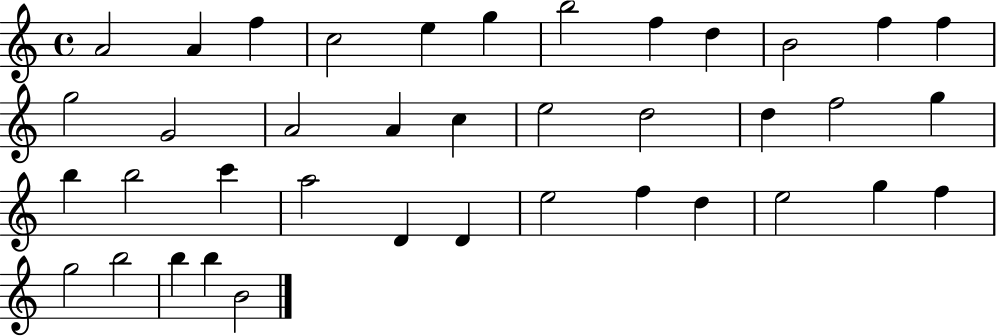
{
  \clef treble
  \time 4/4
  \defaultTimeSignature
  \key c \major
  a'2 a'4 f''4 | c''2 e''4 g''4 | b''2 f''4 d''4 | b'2 f''4 f''4 | \break g''2 g'2 | a'2 a'4 c''4 | e''2 d''2 | d''4 f''2 g''4 | \break b''4 b''2 c'''4 | a''2 d'4 d'4 | e''2 f''4 d''4 | e''2 g''4 f''4 | \break g''2 b''2 | b''4 b''4 b'2 | \bar "|."
}